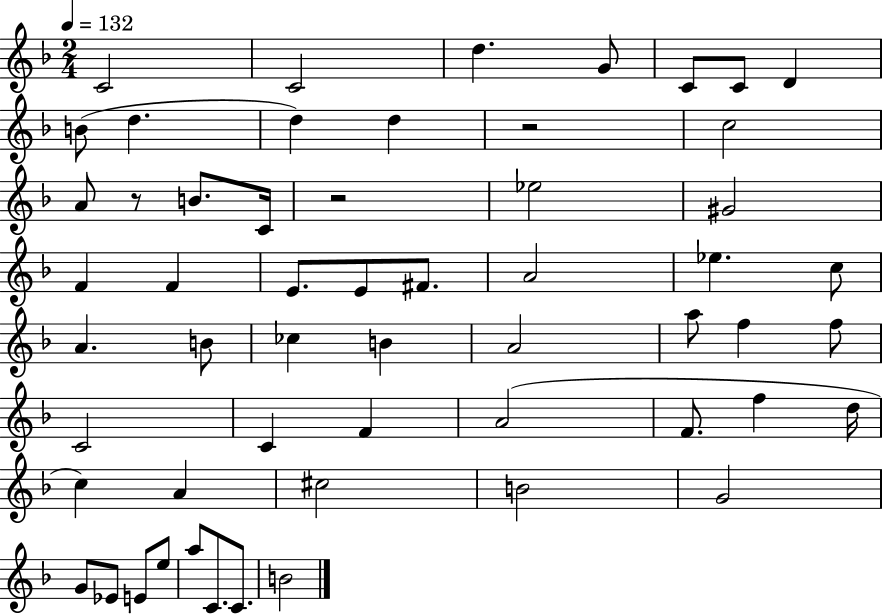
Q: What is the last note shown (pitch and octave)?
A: B4